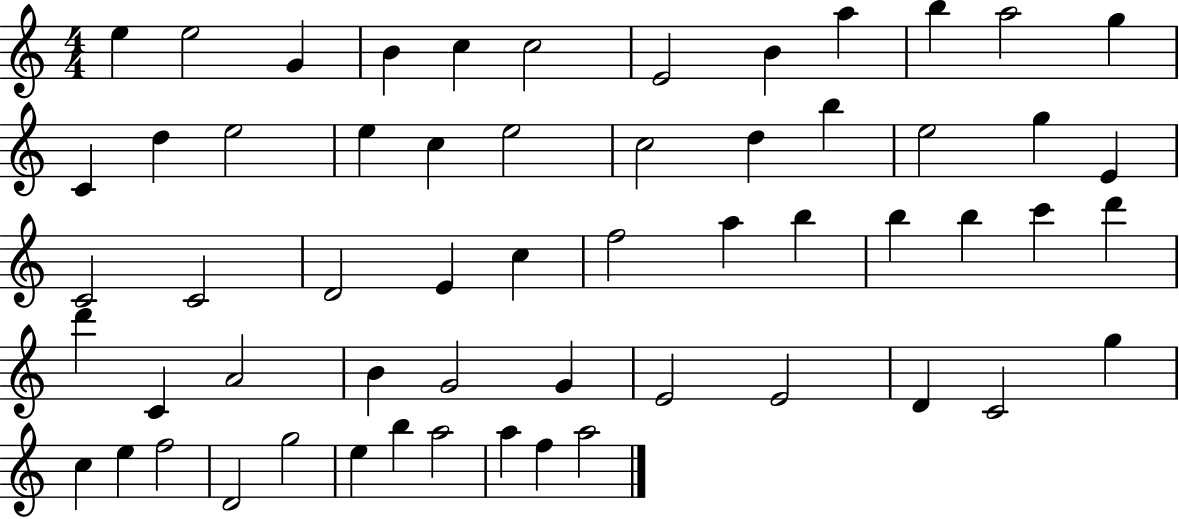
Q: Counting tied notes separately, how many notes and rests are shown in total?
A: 58